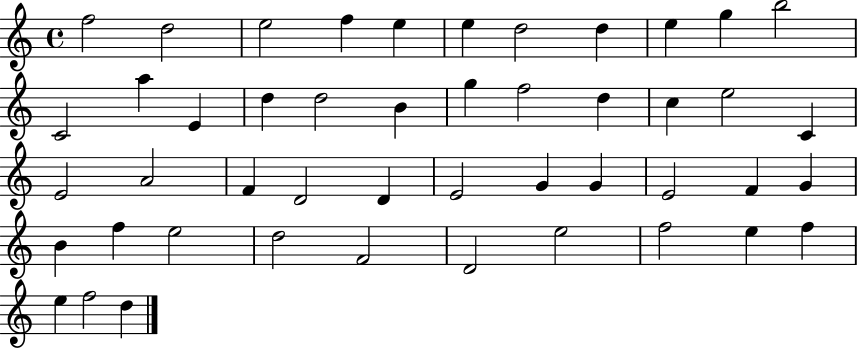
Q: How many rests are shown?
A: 0